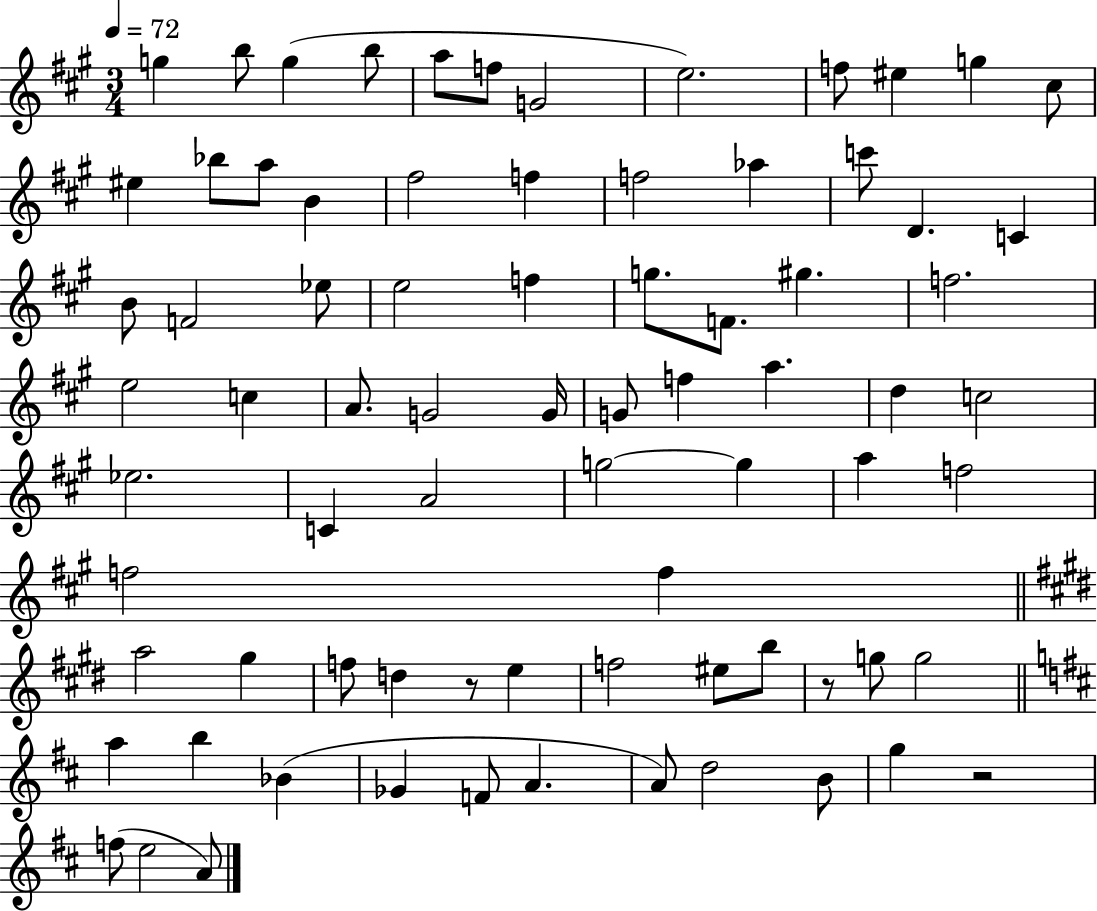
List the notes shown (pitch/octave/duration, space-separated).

G5/q B5/e G5/q B5/e A5/e F5/e G4/h E5/h. F5/e E#5/q G5/q C#5/e E#5/q Bb5/e A5/e B4/q F#5/h F5/q F5/h Ab5/q C6/e D4/q. C4/q B4/e F4/h Eb5/e E5/h F5/q G5/e. F4/e. G#5/q. F5/h. E5/h C5/q A4/e. G4/h G4/s G4/e F5/q A5/q. D5/q C5/h Eb5/h. C4/q A4/h G5/h G5/q A5/q F5/h F5/h F5/q A5/h G#5/q F5/e D5/q R/e E5/q F5/h E#5/e B5/e R/e G5/e G5/h A5/q B5/q Bb4/q Gb4/q F4/e A4/q. A4/e D5/h B4/e G5/q R/h F5/e E5/h A4/e